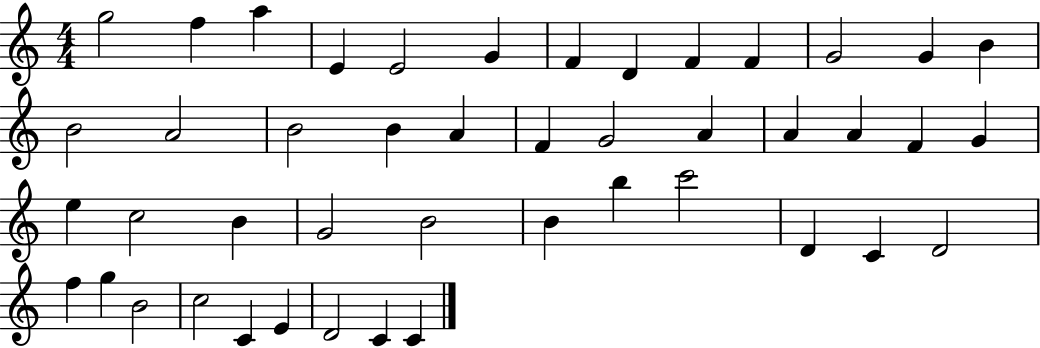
G5/h F5/q A5/q E4/q E4/h G4/q F4/q D4/q F4/q F4/q G4/h G4/q B4/q B4/h A4/h B4/h B4/q A4/q F4/q G4/h A4/q A4/q A4/q F4/q G4/q E5/q C5/h B4/q G4/h B4/h B4/q B5/q C6/h D4/q C4/q D4/h F5/q G5/q B4/h C5/h C4/q E4/q D4/h C4/q C4/q